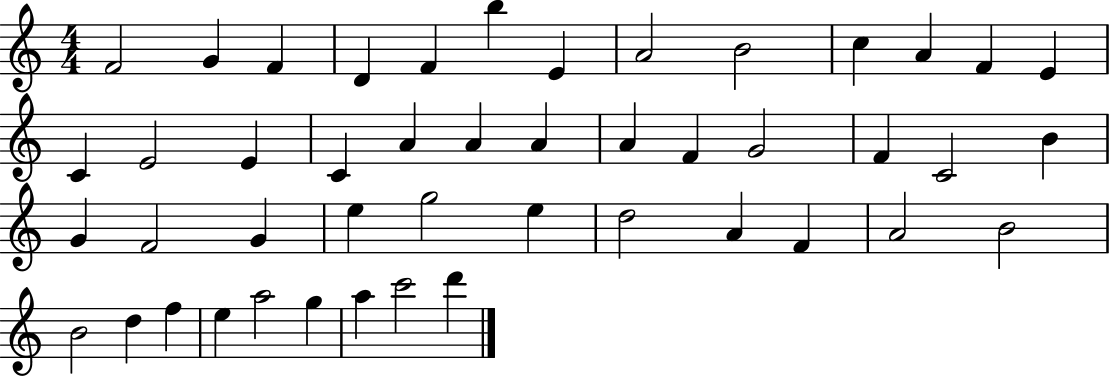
X:1
T:
M:4/4
L:1/8
K:C
F4 G2 F2 | D2 F2 b2 E2 | A4 B4 | c2 A2 F2 E2 |
C2 E4 E2 | C2 A2 A2 A2 | A2 F2 G4 | F2 C4 B2 |
G2 F4 G2 | e2 g4 e2 | d4 A2 F2 | A4 B4 |
B4 d2 f2 | e2 a4 g2 | a2 c'4 d'2 |]